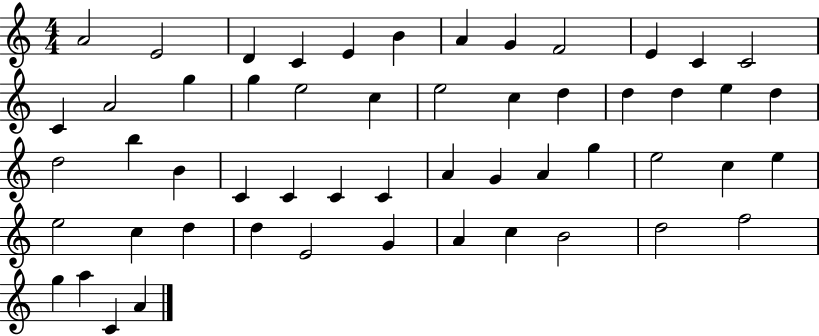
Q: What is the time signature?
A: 4/4